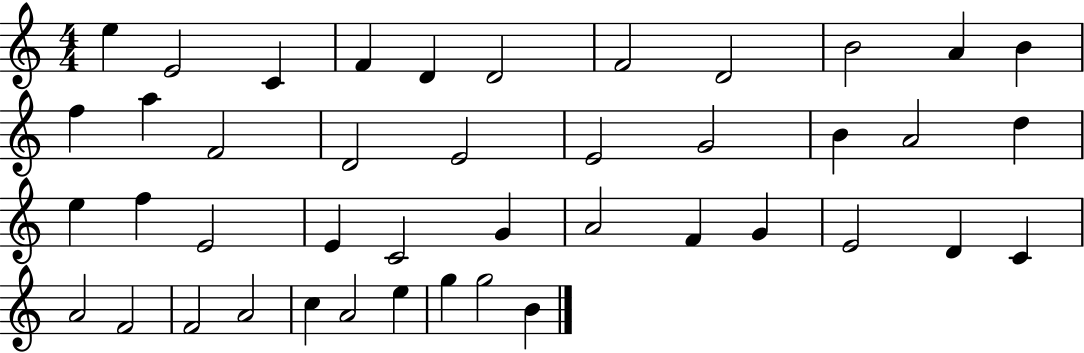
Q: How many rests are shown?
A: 0